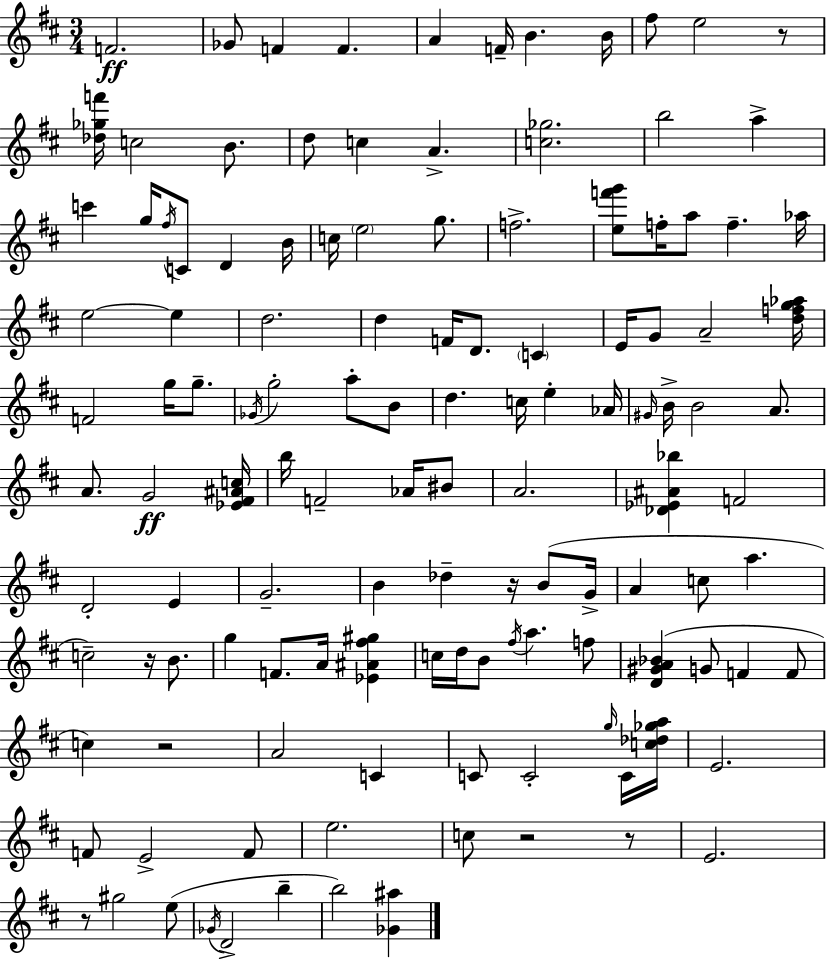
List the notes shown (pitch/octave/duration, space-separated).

F4/h. Gb4/e F4/q F4/q. A4/q F4/s B4/q. B4/s F#5/e E5/h R/e [Db5,Gb5,F6]/s C5/h B4/e. D5/e C5/q A4/q. [C5,Gb5]/h. B5/h A5/q C6/q G5/s {F#5/s} C4/e D4/q B4/s C5/s E5/h G5/e. F5/h. [E5,F6,G6]/e F5/s A5/e F5/q. Ab5/s E5/h E5/q D5/h. D5/q F4/s D4/e. C4/q E4/s G4/e A4/h [D5,F5,G5,Ab5]/s F4/h G5/s G5/e. {Gb4/s} G5/h A5/e B4/e D5/q. C5/s E5/q Ab4/s {G#4/s} B4/s B4/h A4/e. A4/e. G4/h [Eb4,F#4,A#4,C5]/s B5/s F4/h Ab4/s B#4/e A4/h. [Db4,Eb4,A#4,Bb5]/q F4/h D4/h E4/q G4/h. B4/q Db5/q R/s B4/e G4/s A4/q C5/e A5/q. C5/h R/s B4/e. G5/q F4/e. A4/s [Eb4,A#4,F#5,G#5]/q C5/s D5/s B4/e {F#5/s} A5/q. F5/e [D4,G#4,A4,Bb4]/q G4/e F4/q F4/e C5/q R/h A4/h C4/q C4/e C4/h {G5/s} C4/s [C5,Db5,Gb5,A5]/s E4/h. F4/e E4/h F4/e E5/h. C5/e R/h R/e E4/h. R/e G#5/h E5/e {Gb4/s} D4/h B5/q B5/h [Gb4,A#5]/q